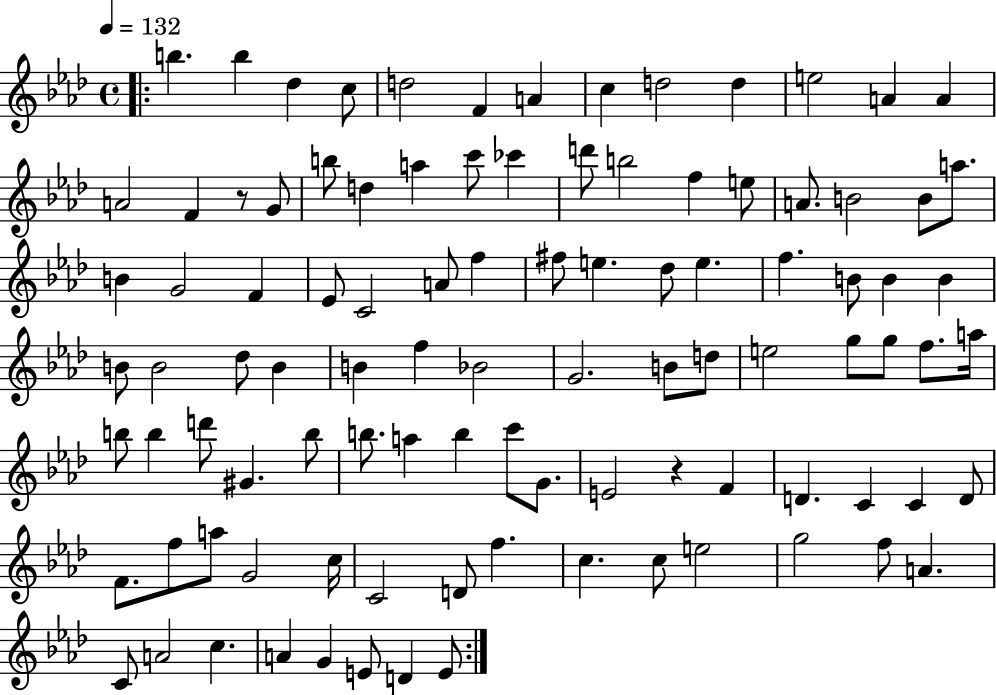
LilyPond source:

{
  \clef treble
  \time 4/4
  \defaultTimeSignature
  \key aes \major
  \tempo 4 = 132
  \repeat volta 2 { \bar ".|:" b''4. b''4 des''4 c''8 | d''2 f'4 a'4 | c''4 d''2 d''4 | e''2 a'4 a'4 | \break a'2 f'4 r8 g'8 | b''8 d''4 a''4 c'''8 ces'''4 | d'''8 b''2 f''4 e''8 | a'8. b'2 b'8 a''8. | \break b'4 g'2 f'4 | ees'8 c'2 a'8 f''4 | fis''8 e''4. des''8 e''4. | f''4. b'8 b'4 b'4 | \break b'8 b'2 des''8 b'4 | b'4 f''4 bes'2 | g'2. b'8 d''8 | e''2 g''8 g''8 f''8. a''16 | \break b''8 b''4 d'''8 gis'4. b''8 | b''8. a''4 b''4 c'''8 g'8. | e'2 r4 f'4 | d'4. c'4 c'4 d'8 | \break f'8. f''8 a''8 g'2 c''16 | c'2 d'8 f''4. | c''4. c''8 e''2 | g''2 f''8 a'4. | \break c'8 a'2 c''4. | a'4 g'4 e'8 d'4 e'8 | }
}